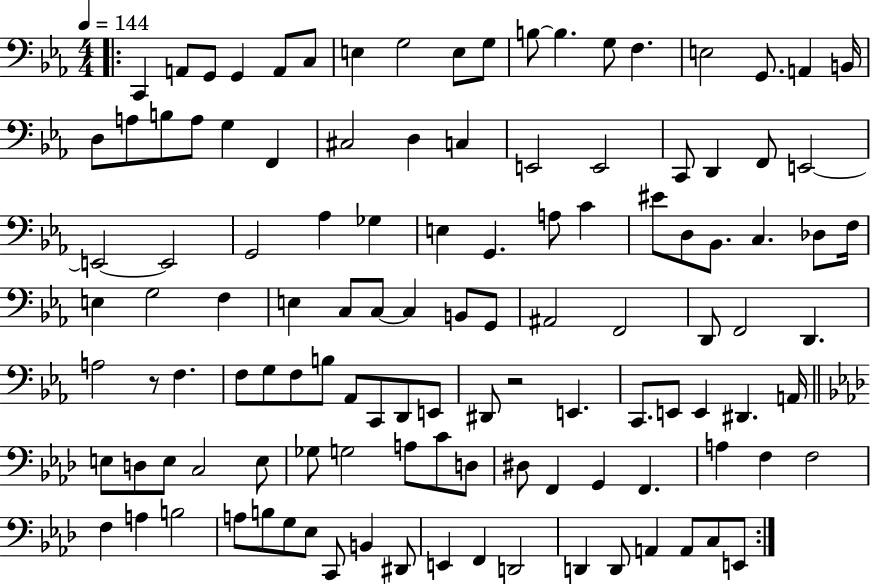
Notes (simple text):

C2/q A2/e G2/e G2/q A2/e C3/e E3/q G3/h E3/e G3/e B3/e B3/q. G3/e F3/q. E3/h G2/e. A2/q B2/s D3/e A3/e B3/e A3/e G3/q F2/q C#3/h D3/q C3/q E2/h E2/h C2/e D2/q F2/e E2/h E2/h E2/h G2/h Ab3/q Gb3/q E3/q G2/q. A3/e C4/q E#4/e D3/e Bb2/e. C3/q. Db3/e F3/s E3/q G3/h F3/q E3/q C3/e C3/e C3/q B2/e G2/e A#2/h F2/h D2/e F2/h D2/q. A3/h R/e F3/q. F3/e G3/e F3/e B3/e Ab2/e C2/e D2/e E2/e D#2/e R/h E2/q. C2/e. E2/e E2/q D#2/q. A2/s E3/e D3/e E3/e C3/h E3/e Gb3/e G3/h A3/e C4/e D3/e D#3/e F2/q G2/q F2/q. A3/q F3/q F3/h F3/q A3/q B3/h A3/e B3/e G3/e Eb3/e C2/e B2/q D#2/e E2/q F2/q D2/h D2/q D2/e A2/q A2/e C3/e E2/e